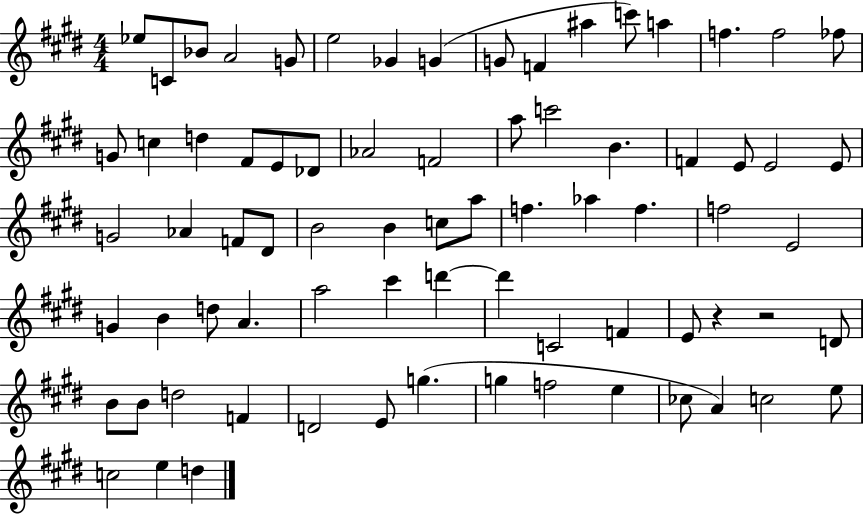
X:1
T:
M:4/4
L:1/8
K:E
_e =C _B A4 =G | e4 _G2 (=G2 | =G =F2 ^a2 =c') =a2 | =f3 =f4 _f |
=G =c2 =d2 F E _D | _A4 =F4 | a =c'4 B3 | =F2 E E4 E |
=G4 _A2 =F D | B4 B2 =c a | =f3 _a2 =f3 | =f4 E4 |
=G2 B2 =d A3 | a4 c'2 =d'2- | =d'2 =C4 =F2 | E z2 z4 =D |
B B =d4 =F2 | =D4 E (=g3 | =g2 =f4 e2 | _c A2) =c4 e |
=c4 e2 =d2 |]